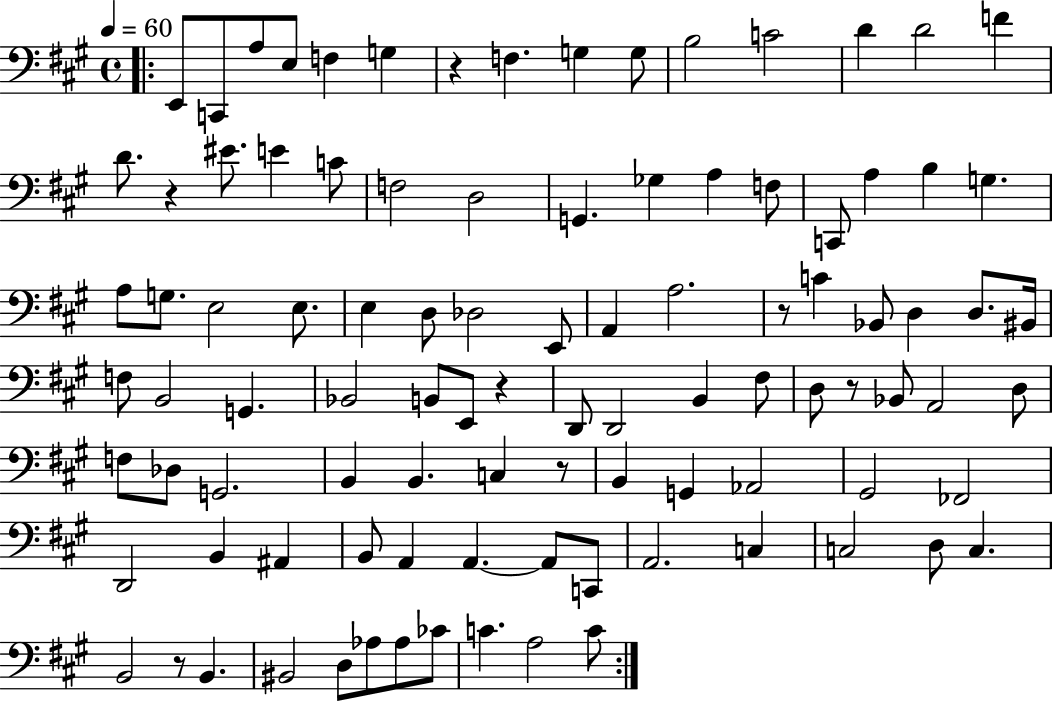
X:1
T:
M:C
L:1/8
Q:1/4=60
K:A clef=bass
|: E,, =C,, A, E, =F,2 =G,2 | z2 =F,3 =G,2 =G, | B,4 =C4 | D2 D4 =F2 |
D3/2 z2 ^E3/2 =E2 =C | =F,4 D,4 | =G,,3 _G,2 A,2 =F, | =C,, A,2 B,2 =G,3 |
A, =G,3/2 E,4 E,3/2 | E,2 D, _D,4 E,, | A,,2 A,6 | z =C2 _B,, D,2 D,3/2 ^B,,/2 |
=F, B,,4 =G,,3 | _B,,4 =B,, E,, z2 | D,, D,,4 B,,2 F, | D, z _B,, A,,4 D, |
=F, _D, =G,,6 | B,,2 B,,3 =C,2 z | B,,2 =G,,2 _A,,4 | G,,4 _F,,4 |
D,,4 B,,2 ^A,,2 | B,, A,,2 A,,3- A,, =C,, | A,,6 =C,2 | =C,4 D, =C,3 |
B,,4 z B,,3 | ^B,,4 D, _A, _A, _C | =C3 A,4 =C :|